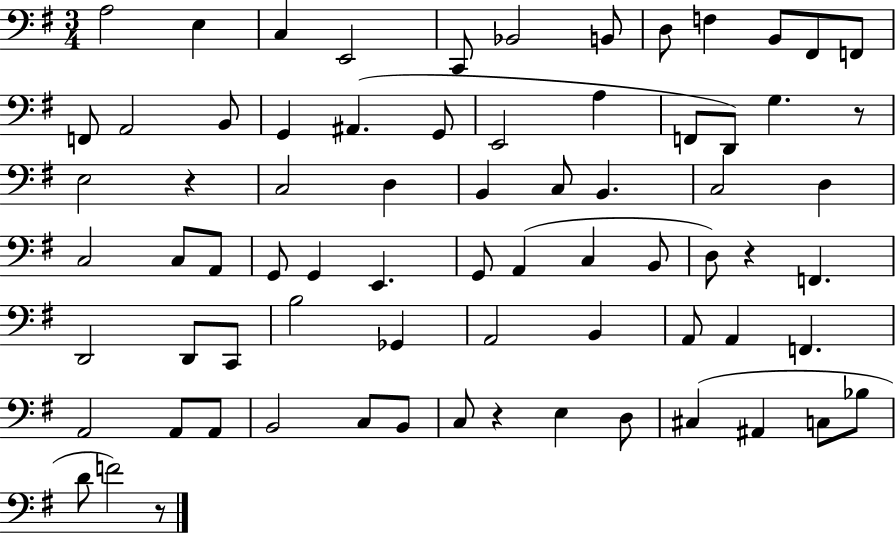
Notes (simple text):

A3/h E3/q C3/q E2/h C2/e Bb2/h B2/e D3/e F3/q B2/e F#2/e F2/e F2/e A2/h B2/e G2/q A#2/q. G2/e E2/h A3/q F2/e D2/e G3/q. R/e E3/h R/q C3/h D3/q B2/q C3/e B2/q. C3/h D3/q C3/h C3/e A2/e G2/e G2/q E2/q. G2/e A2/q C3/q B2/e D3/e R/q F2/q. D2/h D2/e C2/e B3/h Gb2/q A2/h B2/q A2/e A2/q F2/q. A2/h A2/e A2/e B2/h C3/e B2/e C3/e R/q E3/q D3/e C#3/q A#2/q C3/e Bb3/e D4/e F4/h R/e